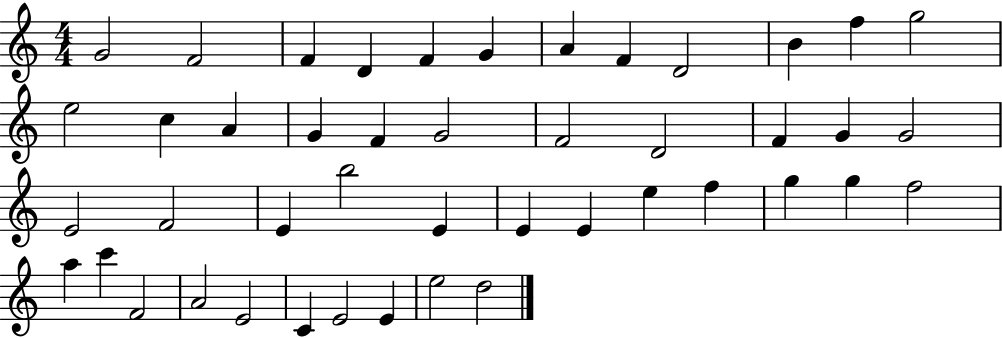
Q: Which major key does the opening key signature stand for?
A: C major